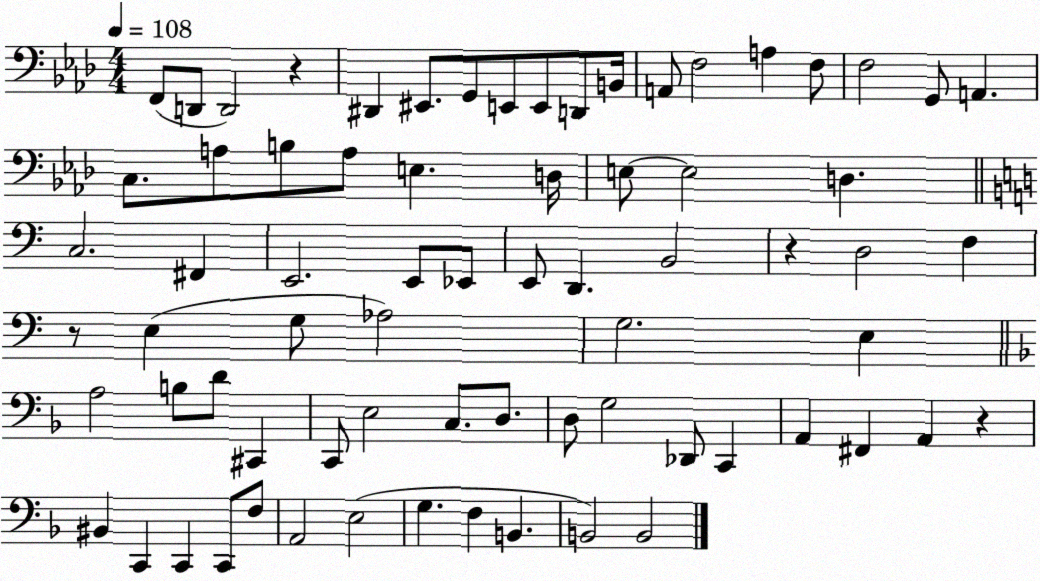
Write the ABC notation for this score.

X:1
T:
M:4/4
L:1/8
Q:1/4=108
K:Ab clef=bass
(F,, =D,, =D,,4) z2 | ^D,,2 ^E,,3/2 G,, =E,, =E,, =D,, =B,,/2 | =A,, F,4 =A,2 F, | F,4 G,, =A,,3 |
C,3/2 =A, =B, =A, =E,3 =D,/2 | =E,- =E,4 =D,3 ||
K:C clef=bass
C,6 ^F,,2 | E,,6 E,, _E,, | E,, D,,3 B,,4 | z2 D,4 F,2 |
z (E,2 G, _A,4) | G,6 E,2 ||
K:Dm clef=bass
A,4 =B, D ^C,,2 | C,, E,4 C,3/2 D,3/2 | D, G,4 _D,, C,,2 | A,,2 ^F,,2 A,,2 z2 |
^B,,2 C,,2 C,,2 C,, F, | A,,4 (E,4 | G,3 F,2 =B,,3 | =B,,4) =B,,4 |]